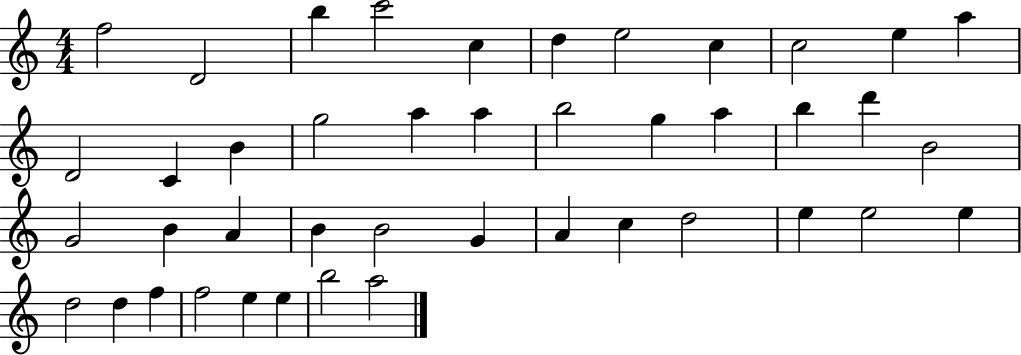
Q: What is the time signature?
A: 4/4